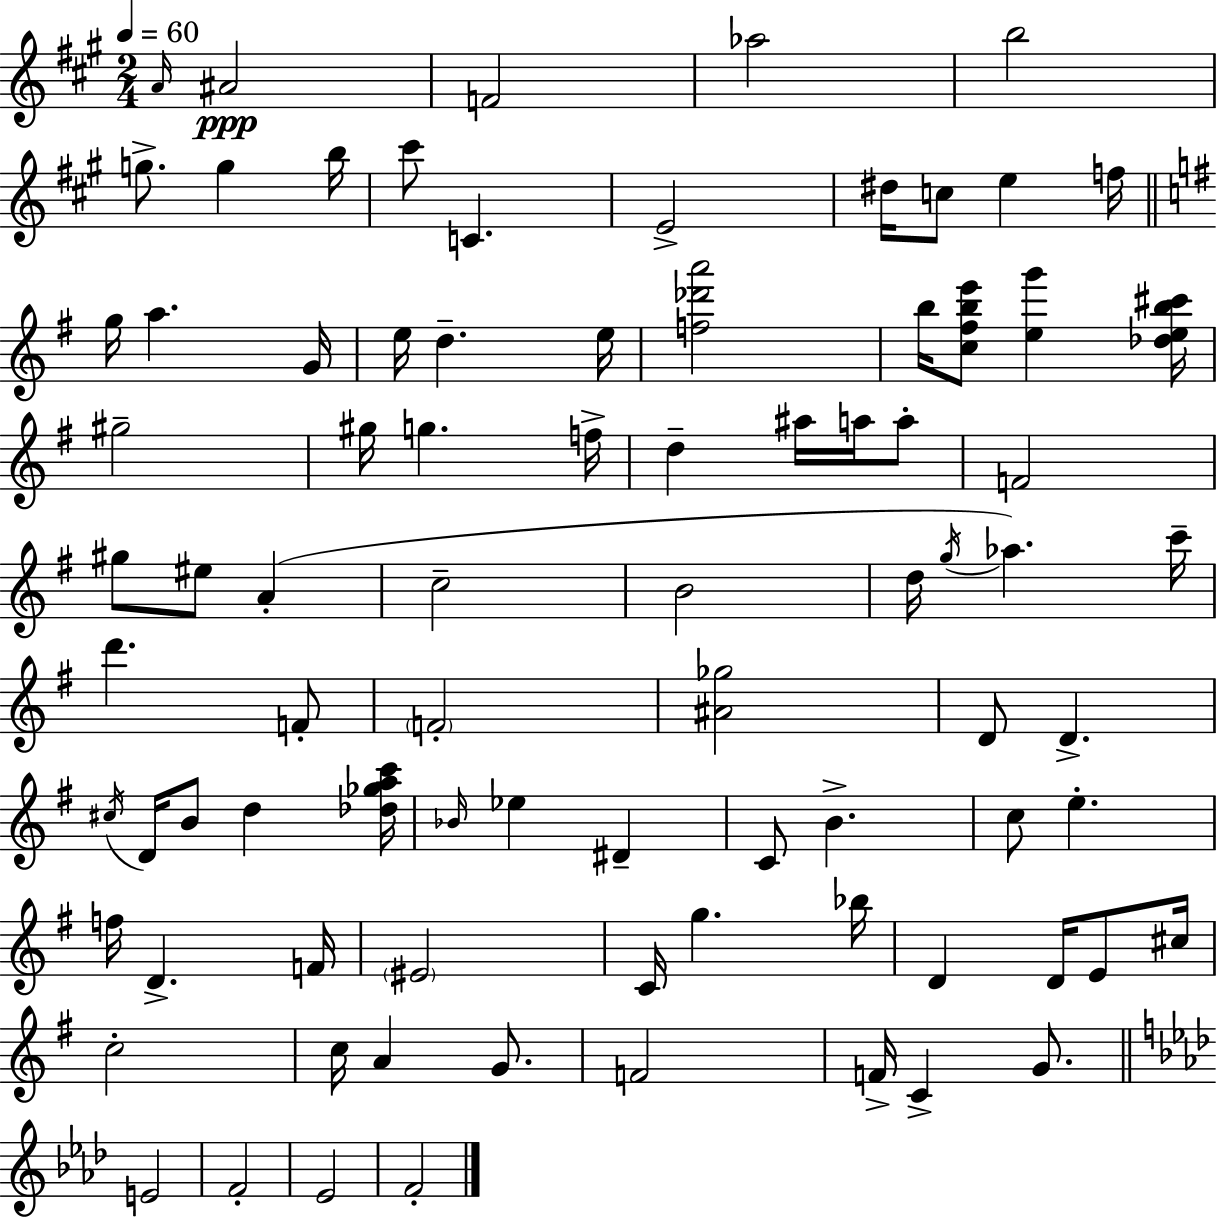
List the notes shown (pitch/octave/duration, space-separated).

{A4/s} A#4/h F4/h Ab5/h B5/h G5/e. G5/q B5/s C#6/e C4/q. E4/h D#5/s C5/e E5/q F5/s G5/s A5/q. G4/s E5/s D5/q. E5/s [F5,Db6,A6]/h B5/s [C5,F#5,B5,E6]/e [E5,G6]/q [Db5,E5,B5,C#6]/s G#5/h G#5/s G5/q. F5/s D5/q A#5/s A5/s A5/e F4/h G#5/e E#5/e A4/q C5/h B4/h D5/s {G5/s} Ab5/q. C6/s D6/q. F4/e F4/h [A#4,Gb5]/h D4/e D4/q. {C#5/s} D4/s B4/e D5/q [Db5,Gb5,A5,C6]/s {Bb4/s} Eb5/q D#4/q C4/e B4/q. C5/e E5/q. F5/s D4/q. F4/s E#4/h C4/s G5/q. Bb5/s D4/q D4/s E4/e C#5/s C5/h C5/s A4/q G4/e. F4/h F4/s C4/q G4/e. E4/h F4/h Eb4/h F4/h